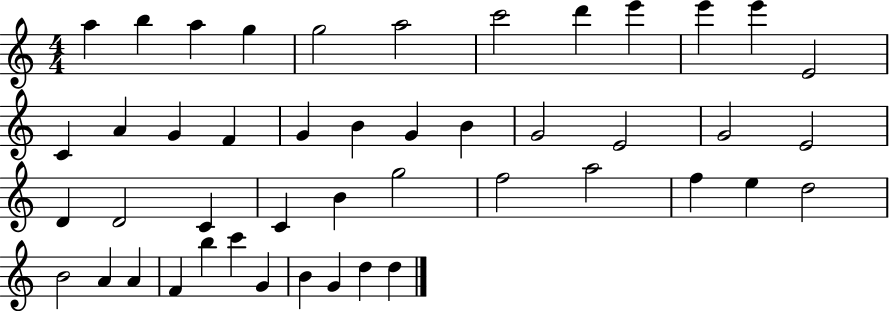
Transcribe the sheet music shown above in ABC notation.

X:1
T:
M:4/4
L:1/8
K:C
a2 b2 a2 g2 | g4 a4 | c'4 d'2 e'2 | e'2 e'2 E4 |
C2 A2 G2 F2 | G2 B2 G2 B2 | G4 E4 | G4 E4 |
D2 D4 C2 | C2 B2 g4 | f4 a4 | f2 e2 d4 |
B4 A2 A2 | F2 b2 c'2 G2 | B2 G2 d2 d2 |]